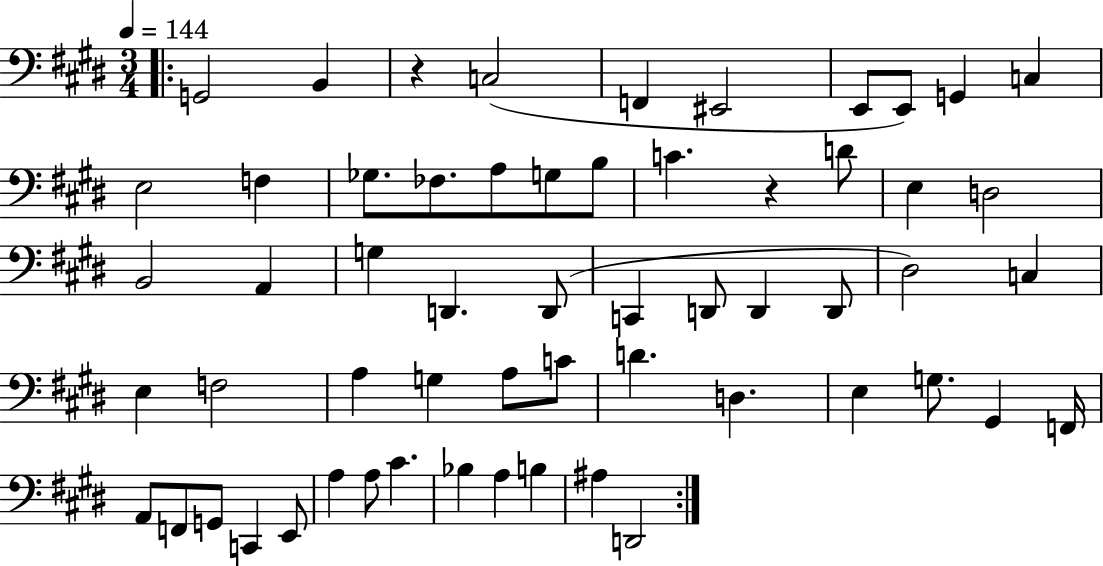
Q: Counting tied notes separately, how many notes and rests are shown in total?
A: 58